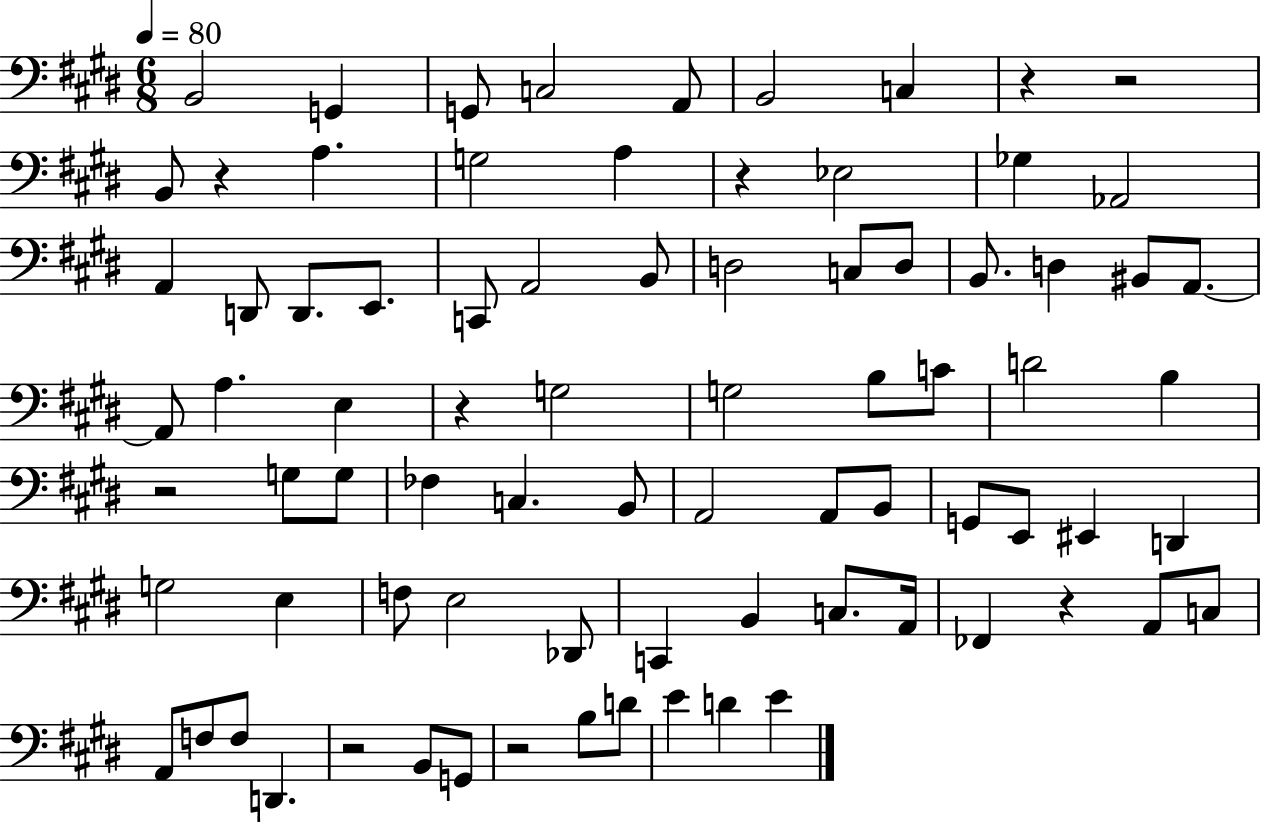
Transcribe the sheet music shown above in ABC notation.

X:1
T:
M:6/8
L:1/8
Q:1/4=80
K:E clef=bass
B,,4 =G,,2 | =G,, =C,4 A,, | B,,4 =C,2 | z2 z4 |
B,, z2 A,3 | =G,4 A,2 | z2 _E,4 | _G,2 _A,,4 |
A,,2 =D,, =D,,3/2 E,,3/2 | =C,, A,,4 B,, | =D,4 =C, =D, | B,,3/2 =D,2 ^B,, A,,3/2- |
A,, A,3 E,2 | z2 =G,4 | =G,4 B, =C | =D4 B,2 |
z4 =G, =G, | _F,2 =C,3 B,, | A,,4 A,, B,, | =G,, E,, ^E,,2 =D,,2 |
=G,4 E,2 | =F, E,4 _D,, | =C,,2 B,,2 =C,3/2 A,,/2 | _F,,2 z2 A,, =C, |
A,, =F, =F, =D,,3 | z4 B,, =G,, | z4 B, =D | E2 =D2 E2 |]